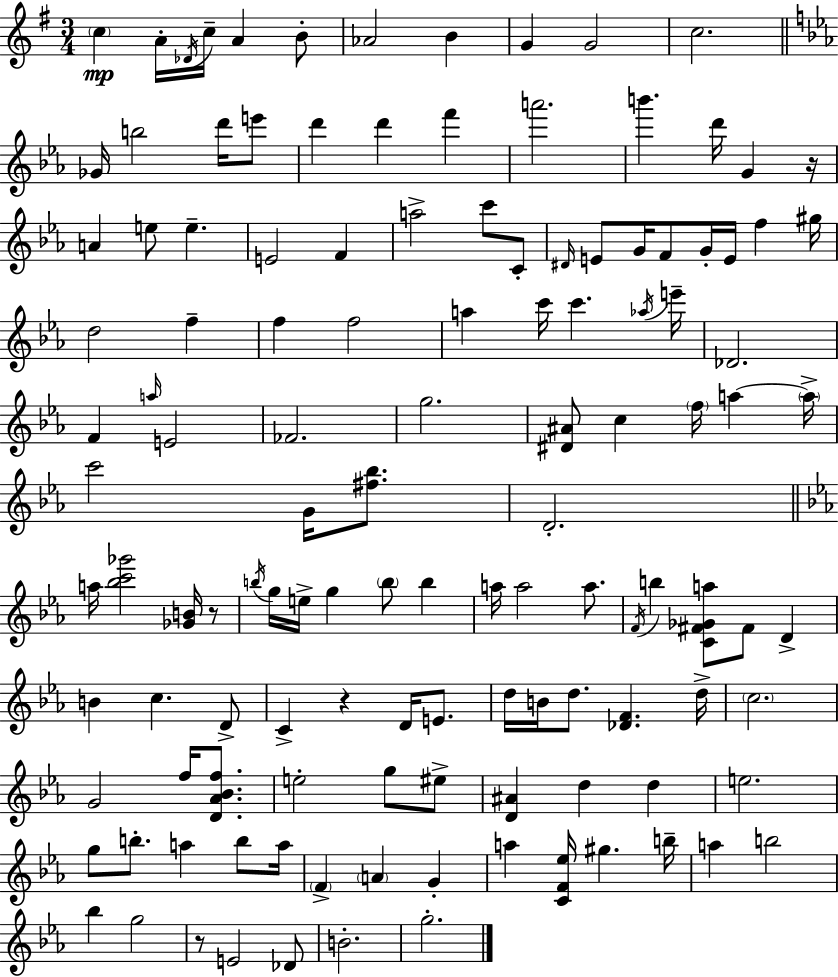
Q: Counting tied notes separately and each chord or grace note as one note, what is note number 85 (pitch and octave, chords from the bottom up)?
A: E4